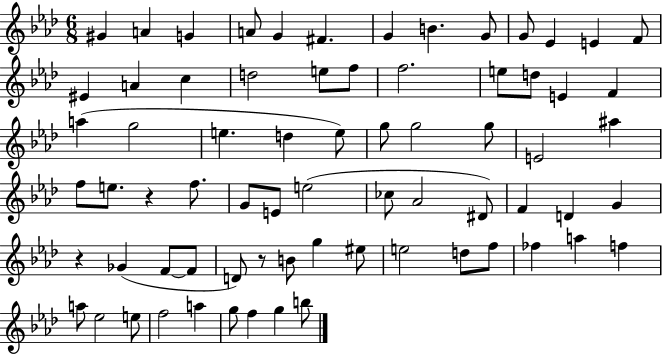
X:1
T:
M:6/8
L:1/8
K:Ab
^G2 =A2 =G2 | =A G2 ^F3 | G2 =B3 G | G E2 =E2 F |
^E2 =A2 c2 | =d4 =e f | f6 | =e =d =E2 F2 |
(=a2 g4 | =e3 =d2 =e) | g g4 g | =E4 ^a2 |
f =e3/2 z2 f3/2 | G =E (=e4 | _c A4 ^D) | F2 =D2 G2 |
z2 (_G2 F- F | =D) z =B g2 ^e | =e4 =d f | _f2 =a2 =f2 |
=a e4 =e | f4 =a2 | g f2 g2 =b |]